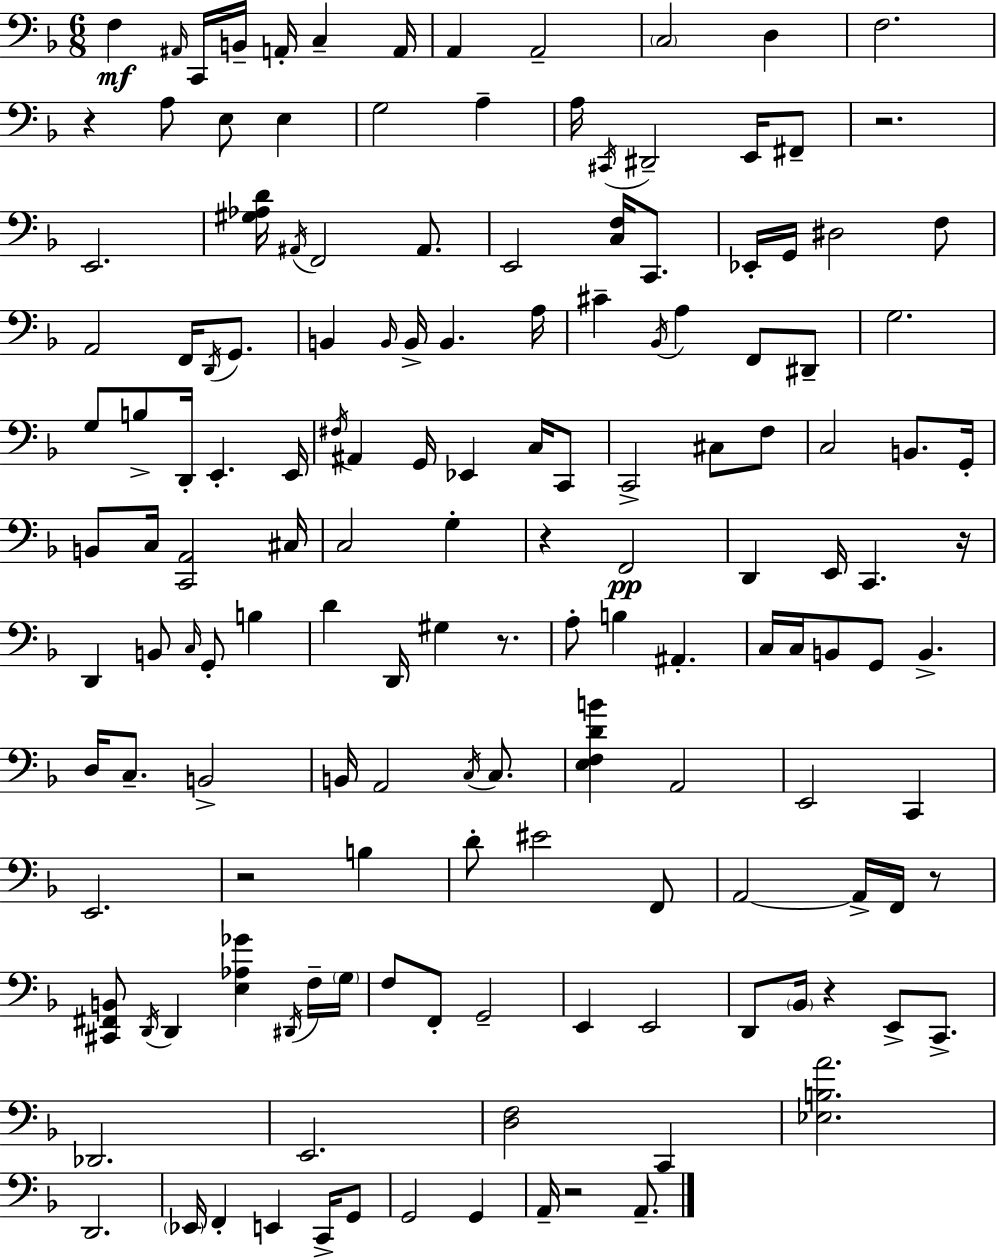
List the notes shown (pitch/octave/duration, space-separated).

F3/q {A#2/s} C2/s B2/s A2/s C3/q A2/s A2/q A2/h C3/h D3/q F3/h. R/q A3/e E3/e E3/q G3/h A3/q A3/s {C#2/s} D#2/h E2/s F#2/e R/h. E2/h. [G#3,Ab3,D4]/s {A#2/s} F2/h A#2/e. E2/h [C3,F3]/s C2/e. Eb2/s G2/s D#3/h F3/e A2/h F2/s {D2/s} G2/e. B2/q {B2/s} B2/s B2/q. A3/s C#4/q {Bb2/s} A3/q F2/e D#2/e G3/h. G3/e B3/e D2/s E2/q. E2/s {F#3/s} A#2/q G2/s Eb2/q C3/s C2/e C2/h C#3/e F3/e C3/h B2/e. G2/s B2/e C3/s [C2,A2]/h C#3/s C3/h G3/q R/q F2/h D2/q E2/s C2/q. R/s D2/q B2/e {C3/s} G2/e B3/q D4/q D2/s G#3/q R/e. A3/e B3/q A#2/q. C3/s C3/s B2/e G2/e B2/q. D3/s C3/e. B2/h B2/s A2/h {C3/s} C3/e. [E3,F3,D4,B4]/q A2/h E2/h C2/q E2/h. R/h B3/q D4/e E#4/h F2/e A2/h A2/s F2/s R/e [C#2,F#2,B2]/e {D2/s} D2/q [E3,Ab3,Gb4]/q {D#2/s} F3/s G3/s F3/e F2/e G2/h E2/q E2/h D2/e Bb2/s R/q E2/e C2/e. Db2/h. E2/h. [D3,F3]/h C2/q [Eb3,B3,A4]/h. D2/h. Eb2/s F2/q E2/q C2/s G2/e G2/h G2/q A2/s R/h A2/e.